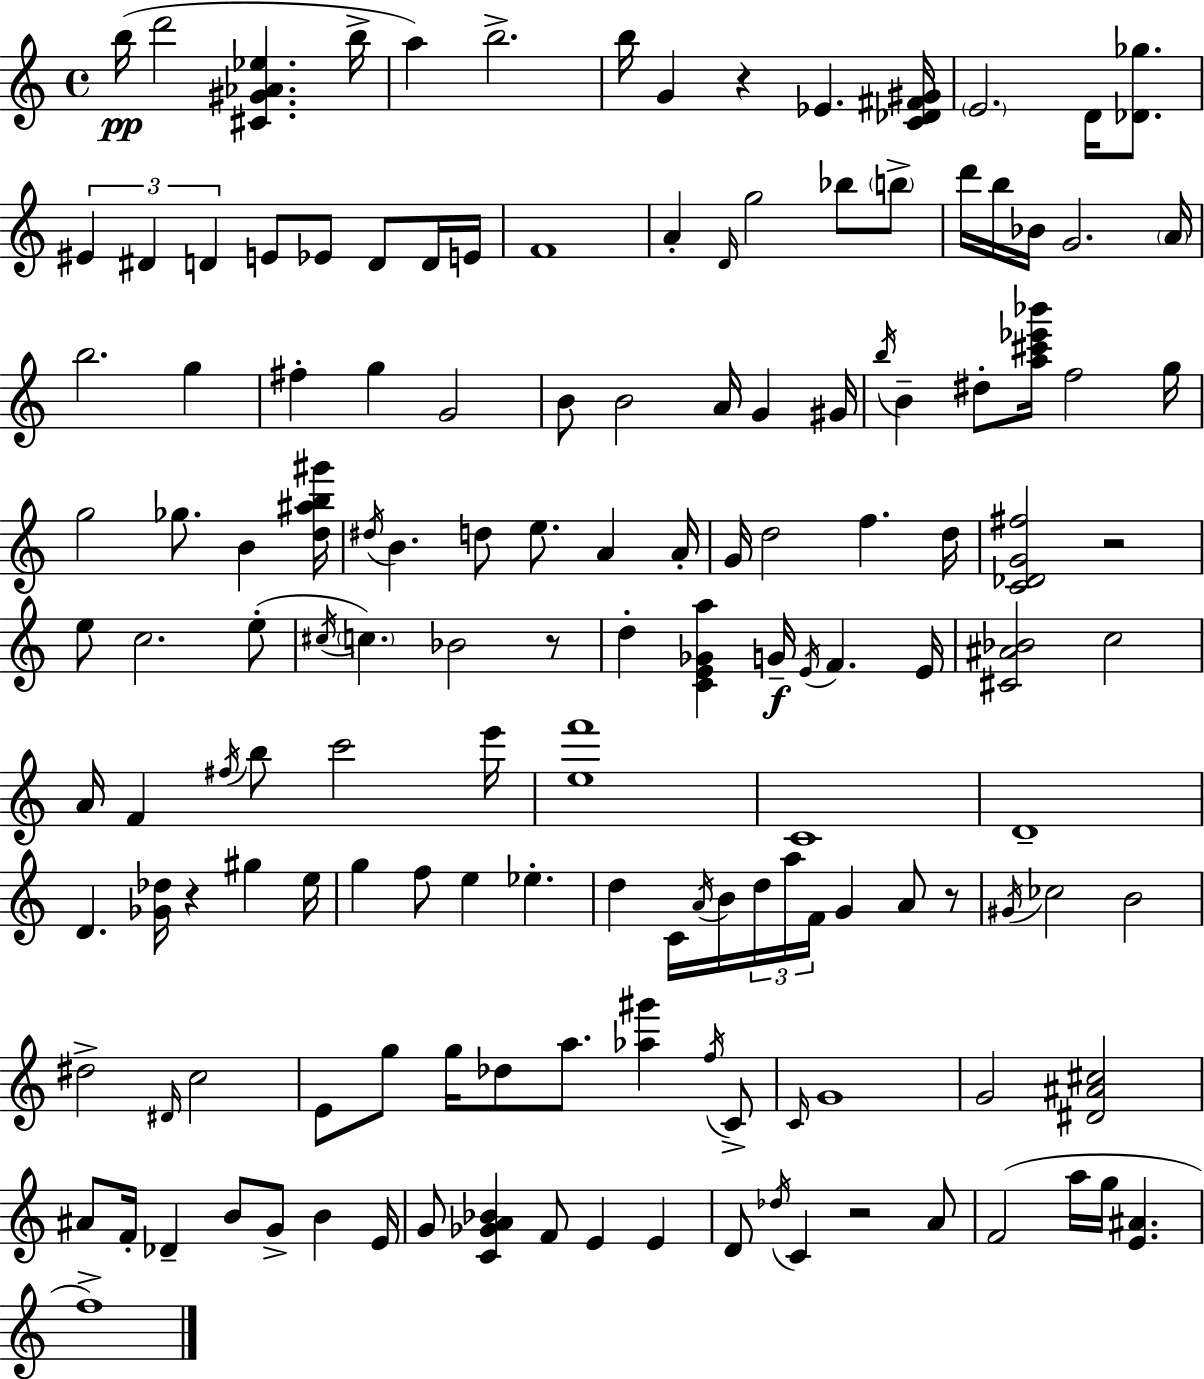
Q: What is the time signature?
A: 4/4